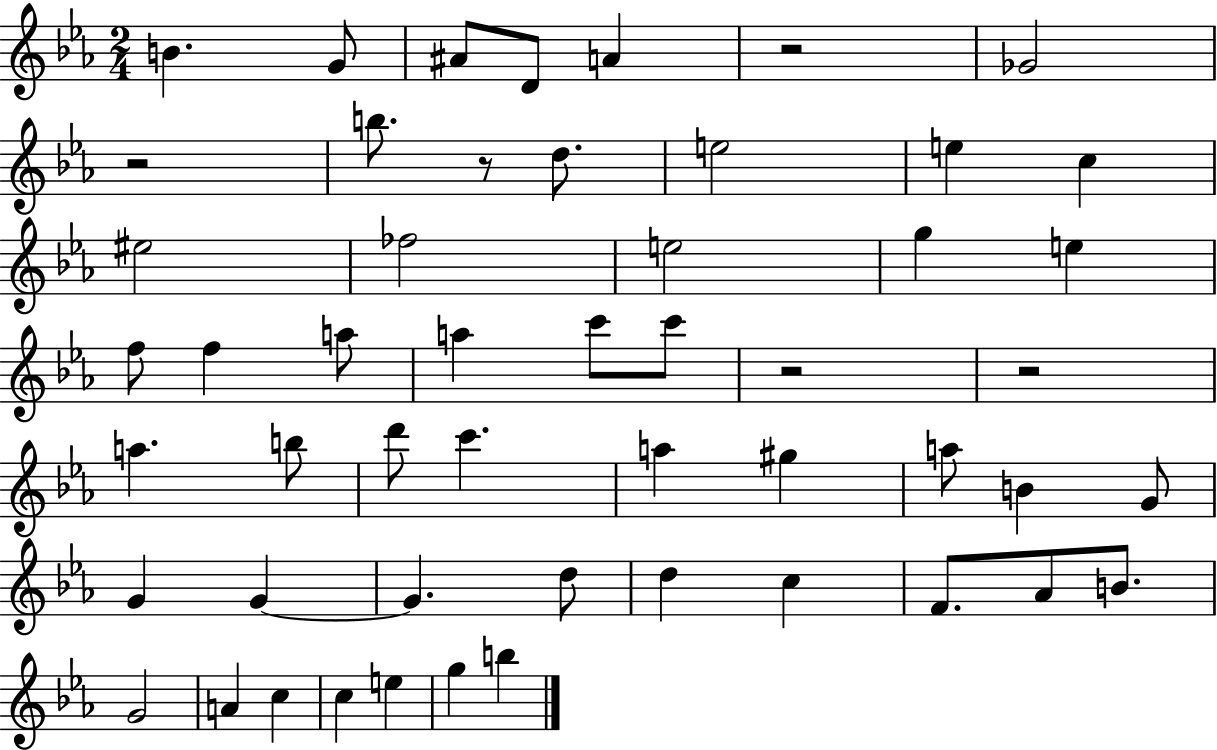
B4/q. G4/e A#4/e D4/e A4/q R/h Gb4/h R/h B5/e. R/e D5/e. E5/h E5/q C5/q E#5/h Fb5/h E5/h G5/q E5/q F5/e F5/q A5/e A5/q C6/e C6/e R/h R/h A5/q. B5/e D6/e C6/q. A5/q G#5/q A5/e B4/q G4/e G4/q G4/q G4/q. D5/e D5/q C5/q F4/e. Ab4/e B4/e. G4/h A4/q C5/q C5/q E5/q G5/q B5/q